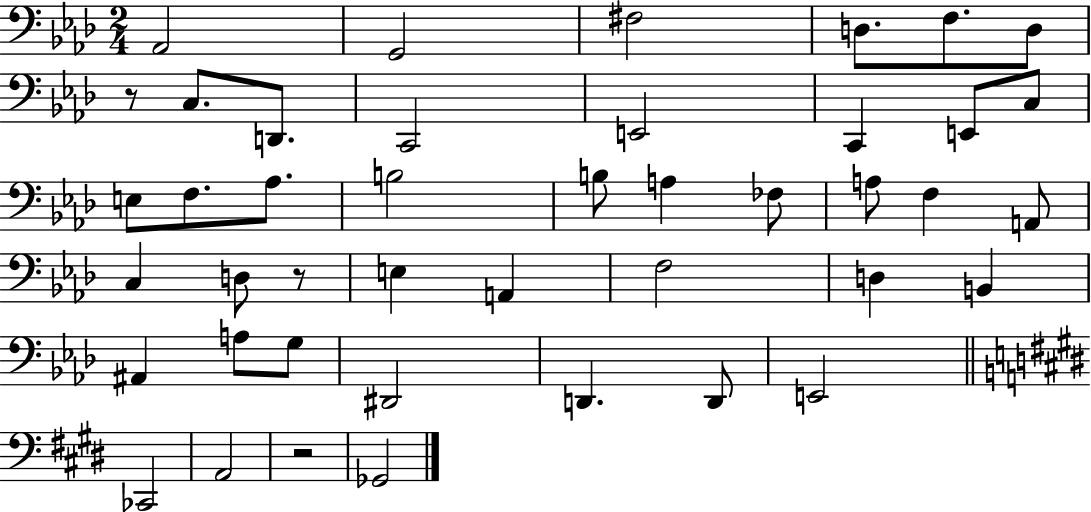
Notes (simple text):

Ab2/h G2/h F#3/h D3/e. F3/e. D3/e R/e C3/e. D2/e. C2/h E2/h C2/q E2/e C3/e E3/e F3/e. Ab3/e. B3/h B3/e A3/q Fb3/e A3/e F3/q A2/e C3/q D3/e R/e E3/q A2/q F3/h D3/q B2/q A#2/q A3/e G3/e D#2/h D2/q. D2/e E2/h Cb2/h A2/h R/h Gb2/h